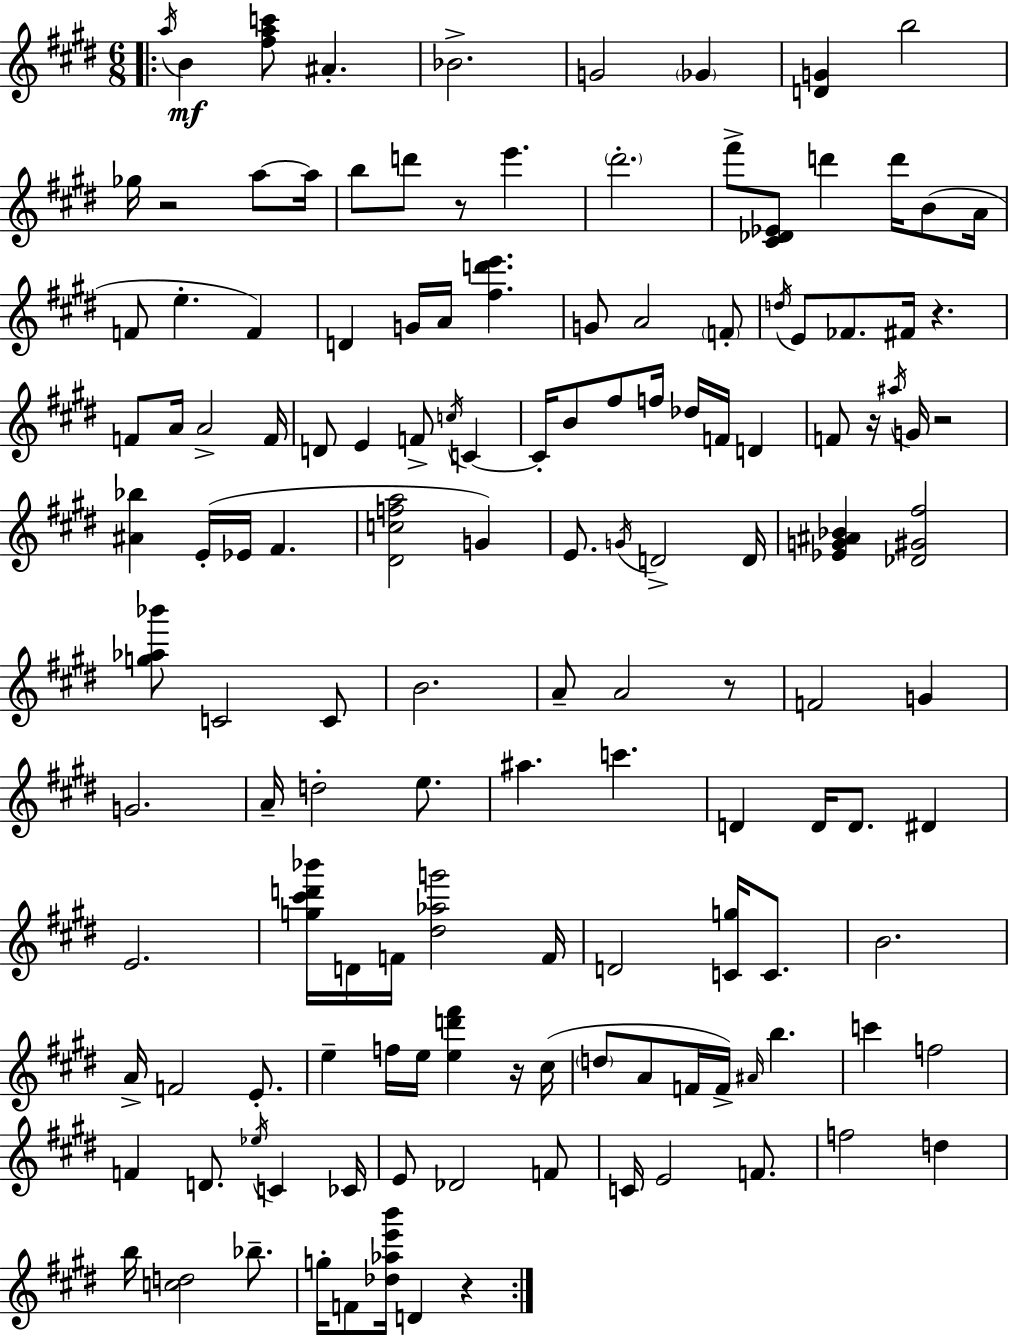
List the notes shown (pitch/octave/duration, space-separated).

{A5/s} B4/q [F#5,A5,C6]/e A#4/q. Bb4/h. G4/h Gb4/q [D4,G4]/q B5/h Gb5/s R/h A5/e A5/s B5/e D6/e R/e E6/q. D#6/h. F#6/e [C#4,Db4,Eb4]/e D6/q D6/s B4/e A4/s F4/e E5/q. F4/q D4/q G4/s A4/s [F#5,D6,E6]/q. G4/e A4/h F4/e {D5/s} E4/e Fb4/e. F#4/s R/q. F4/e A4/s A4/h F4/s D4/e E4/q F4/e {C5/s} C4/q C4/s B4/e F#5/e F5/s Db5/s F4/s D4/q F4/e R/s {A#5/s} G4/s R/h [A#4,Bb5]/q E4/s Eb4/s F#4/q. [D#4,C5,F5,A5]/h G4/q E4/e. {G4/s} D4/h D4/s [Eb4,G4,A#4,Bb4]/q [Db4,G#4,F#5]/h [G5,Ab5,Bb6]/e C4/h C4/e B4/h. A4/e A4/h R/e F4/h G4/q G4/h. A4/s D5/h E5/e. A#5/q. C6/q. D4/q D4/s D4/e. D#4/q E4/h. [G5,C#6,D6,Bb6]/s D4/s F4/s [D#5,Ab5,G6]/h F4/s D4/h [C4,G5]/s C4/e. B4/h. A4/s F4/h E4/e. E5/q F5/s E5/s [E5,D6,F#6]/q R/s C#5/s D5/e A4/e F4/s F4/s {A#4/s} B5/q. C6/q F5/h F4/q D4/e. {Eb5/s} C4/q Cb4/s E4/e Db4/h F4/e C4/s E4/h F4/e. F5/h D5/q B5/s [C5,D5]/h Bb5/e. G5/s F4/e [Db5,Ab5,E6,B6]/s D4/q R/q